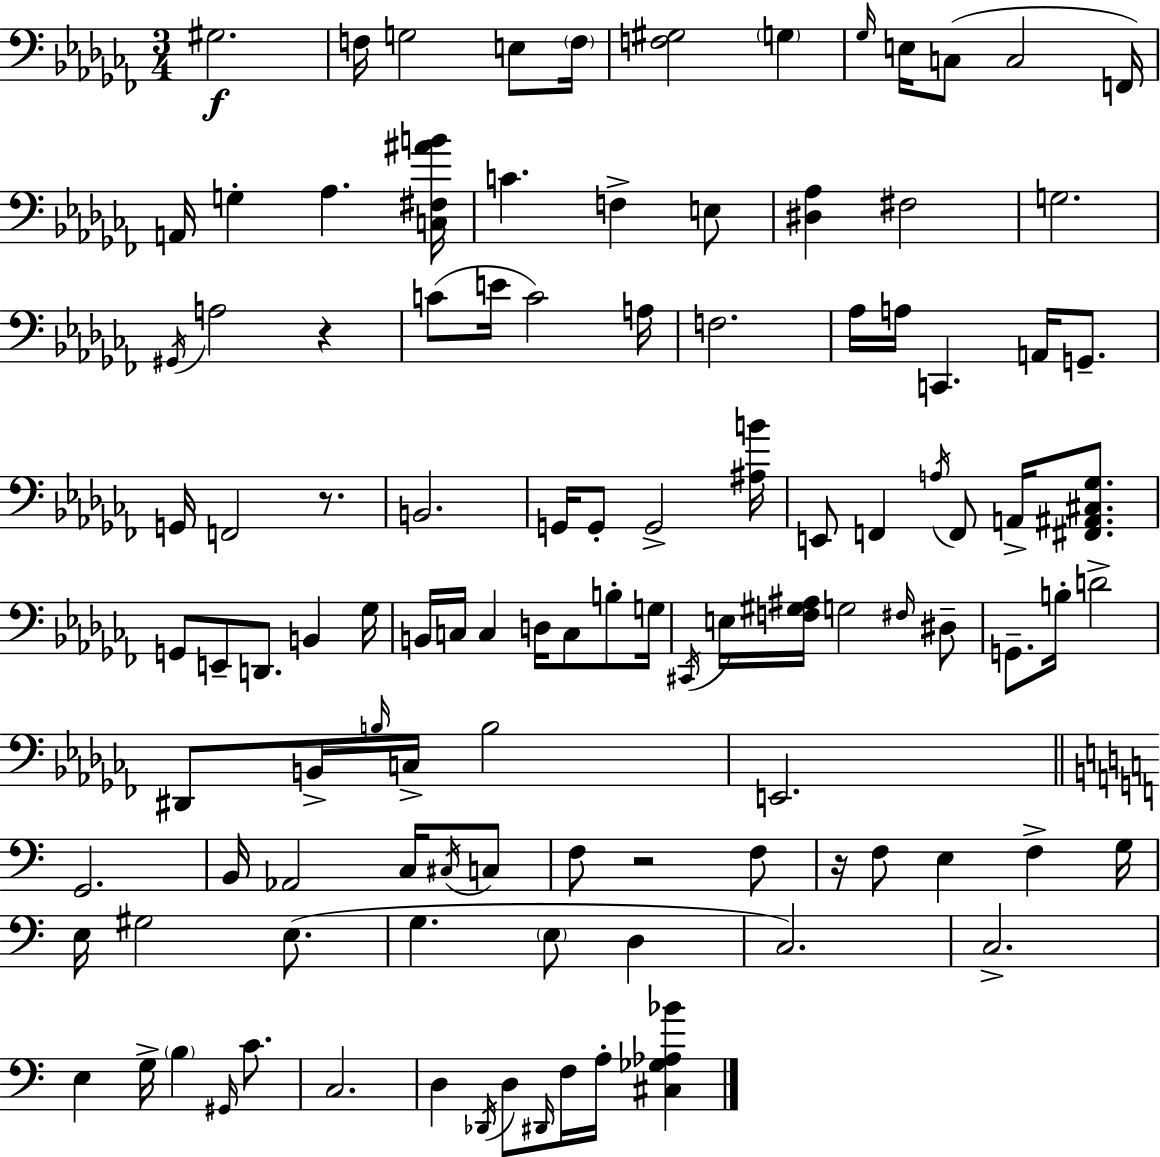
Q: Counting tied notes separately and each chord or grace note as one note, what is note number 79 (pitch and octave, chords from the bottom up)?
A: C#3